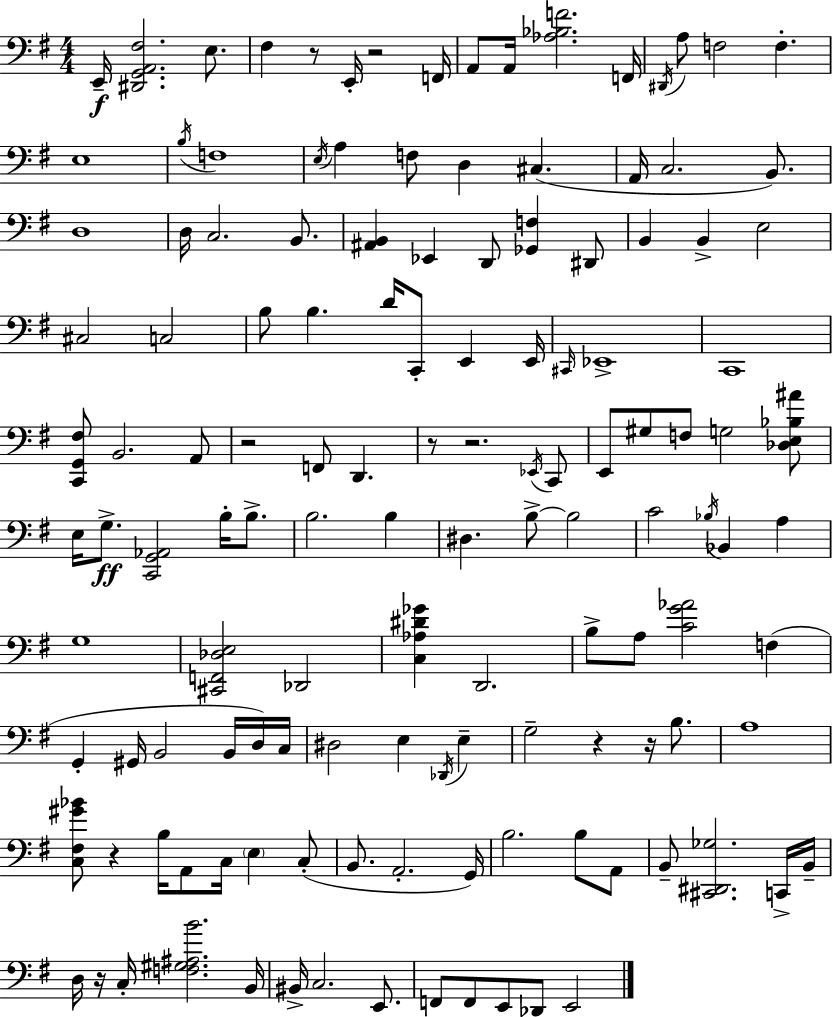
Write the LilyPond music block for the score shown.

{
  \clef bass
  \numericTimeSignature
  \time 4/4
  \key g \major
  e,16--\f <dis, g, a, fis>2. e8. | fis4 r8 e,16-. r2 f,16 | a,8 a,16 <aes bes f'>2. f,16 | \acciaccatura { dis,16 } a8 f2 f4.-. | \break e1 | \acciaccatura { b16 } f1 | \acciaccatura { e16 } a4 f8 d4 cis4.( | a,16 c2. b,8.) | \break d1 | d16 c2. b,8. | <ais, b,>4 ees,4 d,8 <ges, f>4 dis,8 | b,4 b,4-> e2 | \break cis2 c2 | b8 b4. d'16 c,8-. e,4 e,16 | \grace { cis,16 } ees,1-> | c,1 | \break <c, g, fis>8 b,2. a,8 | r2 f,8 d,4. | r8 r2. \acciaccatura { ees,16 } c,8 | e,8 gis8 f8 g2 <des e bes ais'>8 | \break e16 g8.->\ff <c, g, aes,>2 b16-. b8.-> | b2. b4 | dis4. b8->~ b2 | c'2 \acciaccatura { bes16 } bes,4 a4 | \break g1 | <cis, f, des e>2 des,2 | <c aes dis' ges'>4 d,2. | b8-> a8 <c' g' aes'>2 f4( | \break g,4-. gis,16 b,2 b,16 d16) c16 | dis2 e4 \acciaccatura { des,16 } e4-- | g2-- r4 r16 b8. | a1 | \break <c fis gis' bes'>8 r4 b16 a,8 c16 \parenthesize e4 c8-.( | b,8. a,2.-. g,16) | b2. b8 a,8 | b,8-- <cis, dis, ges>2. c,16-> b,16-- | \break d16 r16 c16-. <f gis ais b'>2. b,16 | bis,16-> c2. e,8. | f,8 f,8 e,8 des,8 e,2 | \bar "|."
}